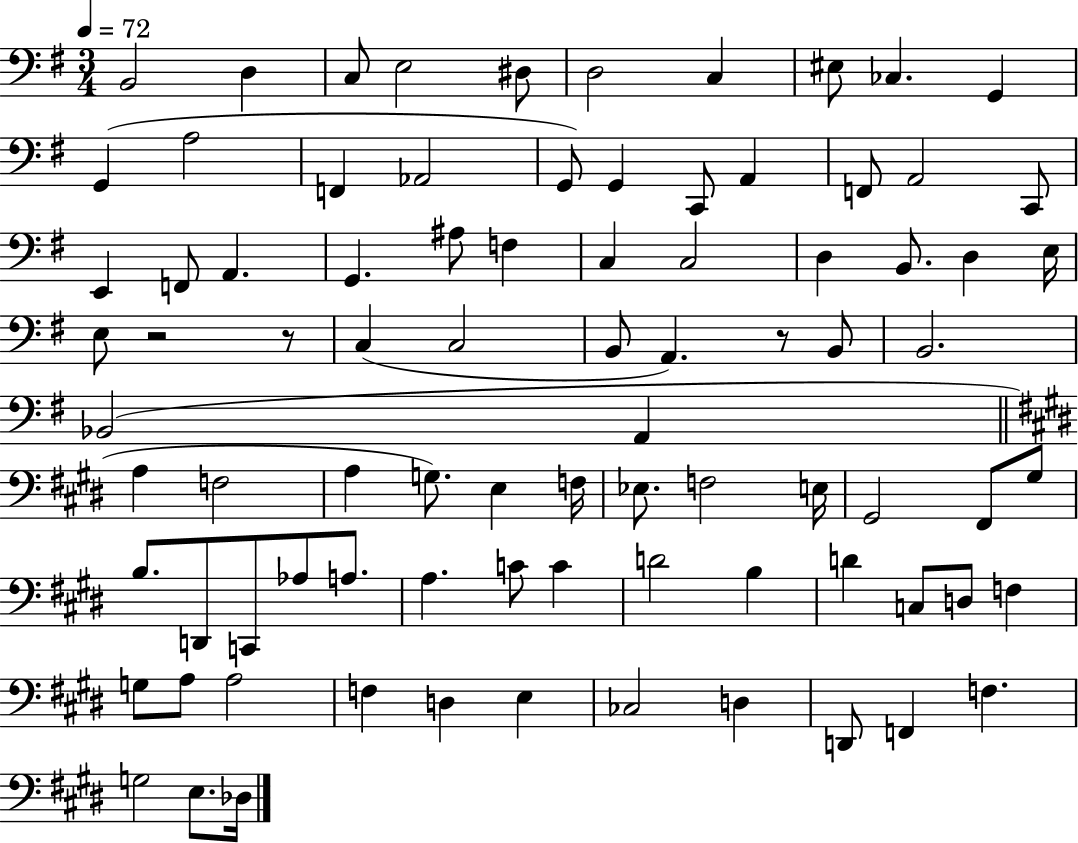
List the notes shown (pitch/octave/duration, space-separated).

B2/h D3/q C3/e E3/h D#3/e D3/h C3/q E#3/e Cb3/q. G2/q G2/q A3/h F2/q Ab2/h G2/e G2/q C2/e A2/q F2/e A2/h C2/e E2/q F2/e A2/q. G2/q. A#3/e F3/q C3/q C3/h D3/q B2/e. D3/q E3/s E3/e R/h R/e C3/q C3/h B2/e A2/q. R/e B2/e B2/h. Bb2/h A2/q A3/q F3/h A3/q G3/e. E3/q F3/s Eb3/e. F3/h E3/s G#2/h F#2/e G#3/e B3/e. D2/e C2/e Ab3/e A3/e. A3/q. C4/e C4/q D4/h B3/q D4/q C3/e D3/e F3/q G3/e A3/e A3/h F3/q D3/q E3/q Cb3/h D3/q D2/e F2/q F3/q. G3/h E3/e. Db3/s